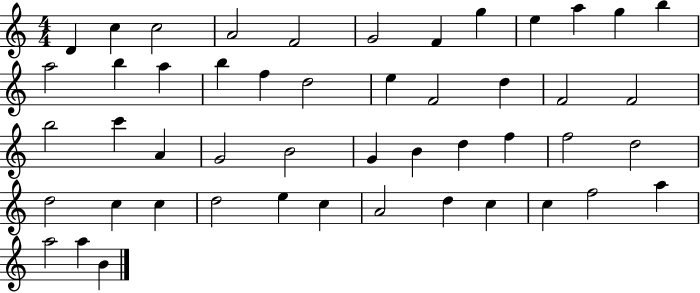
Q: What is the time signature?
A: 4/4